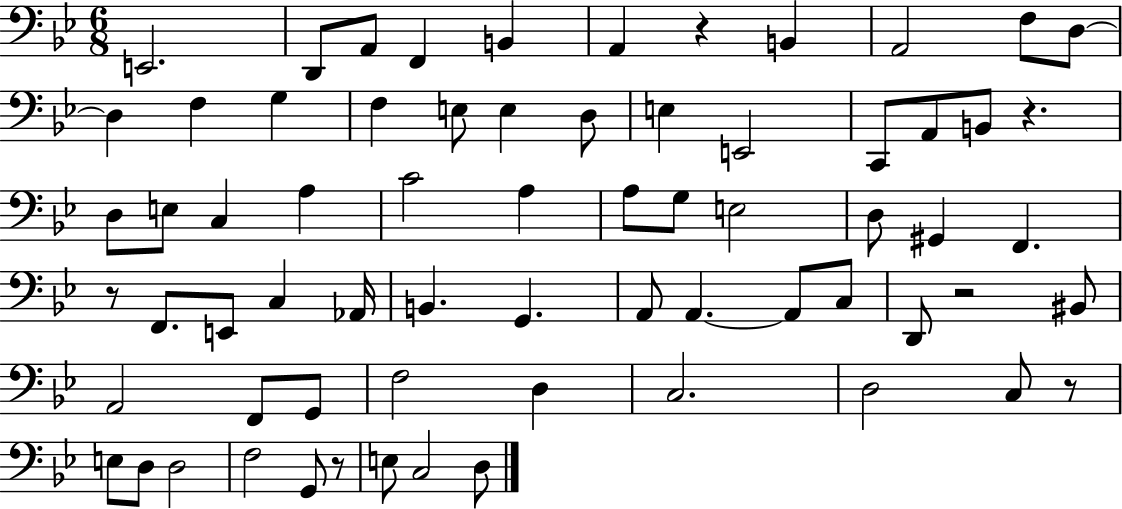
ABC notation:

X:1
T:
M:6/8
L:1/8
K:Bb clef=bass
=E,,6 | D,, A,, F,,2 =B,,2 | A,,2 z2 =B,,2 | A,,4 F, D,- |
D,2 F,2 G,2 | F,2 =E, =E,2 D, | =E,2 =E,,4 | C,, A,, =B,, z3 |
D, =E, C,2 A,2 | C4 A,2 | A, G, =E,4 | D, ^G,,2 F,,3 |
z F,,3/2 =E,, C,2 _A,,/2 | =B,,3 G,,3 | A,, A,,3- A,, C, | D,, z4 ^B,, |
A,,4 F,, G,, | F,4 D,2 | C,6 | D,4 C, z |
=E, D, D,4 | F,4 G,, z | =E, C,4 D, |]